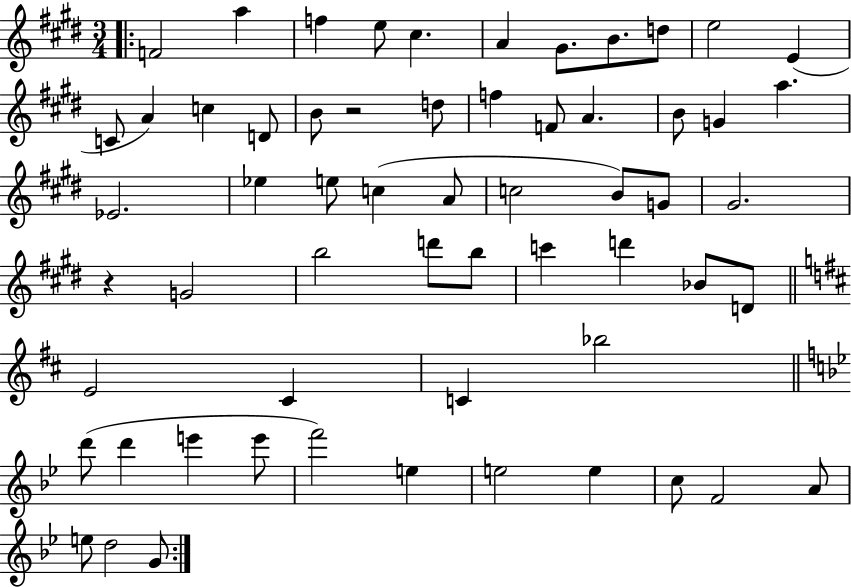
X:1
T:
M:3/4
L:1/8
K:E
|: =F4 a2 | =f2 e c3 | A2 G3/2 B3/2 =d | e4 (E2 |
=C A2) =c2 =D | B z4 =d | =f2 =F A3 | B =G2 a3 |
_E6 | _e2 =e (=c2 A | =c4 B) =G | G6 |
z2 =G4 | b4 =d' b | =c'2 =d'2 _B =D ||
K:D
E4 C2 | =C2 _b4 ||
K:Gm
(d' d'2 =e'2 =e' | f'4) =e2 | =e4 =e2 | c F4 A |
=e d4 G :|